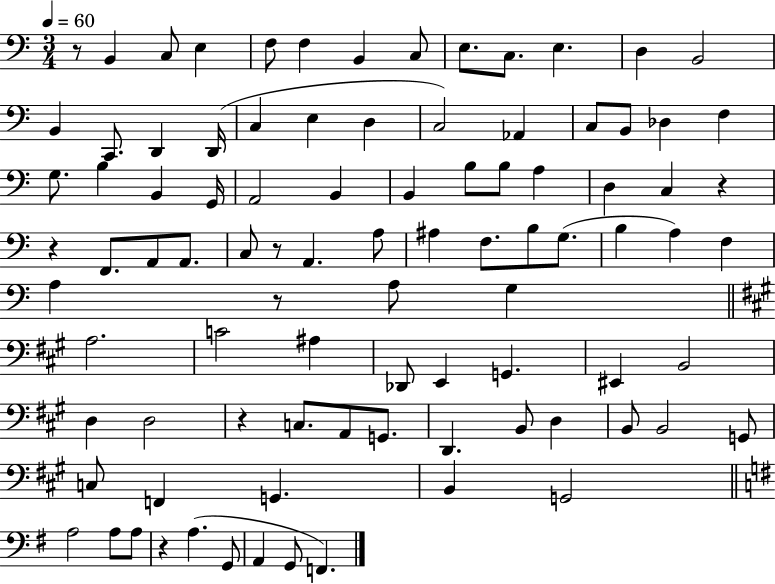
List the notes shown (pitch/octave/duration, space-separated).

R/e B2/q C3/e E3/q F3/e F3/q B2/q C3/e E3/e. C3/e. E3/q. D3/q B2/h B2/q C2/e. D2/q D2/s C3/q E3/q D3/q C3/h Ab2/q C3/e B2/e Db3/q F3/q G3/e. B3/q B2/q G2/s A2/h B2/q B2/q B3/e B3/e A3/q D3/q C3/q R/q R/q F2/e. A2/e A2/e. C3/e R/e A2/q. A3/e A#3/q F3/e. B3/e G3/e. B3/q A3/q F3/q A3/q R/e A3/e G3/q A3/h. C4/h A#3/q Db2/e E2/q G2/q. E#2/q B2/h D3/q D3/h R/q C3/e. A2/e G2/e. D2/q. B2/e D3/q B2/e B2/h G2/e C3/e F2/q G2/q. B2/q G2/h A3/h A3/e A3/e R/q A3/q. G2/e A2/q G2/e F2/q.